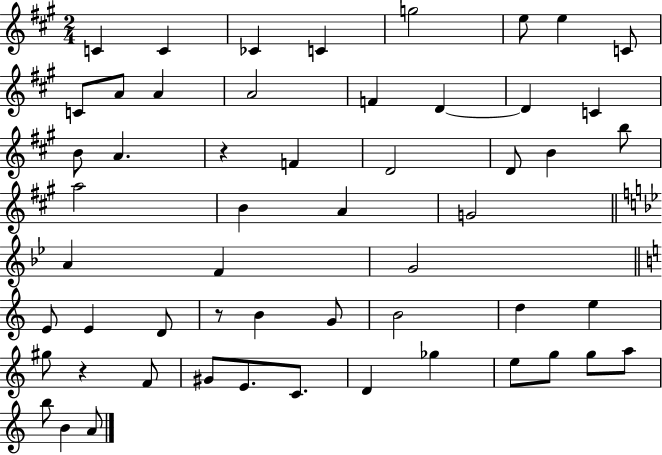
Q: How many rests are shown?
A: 3